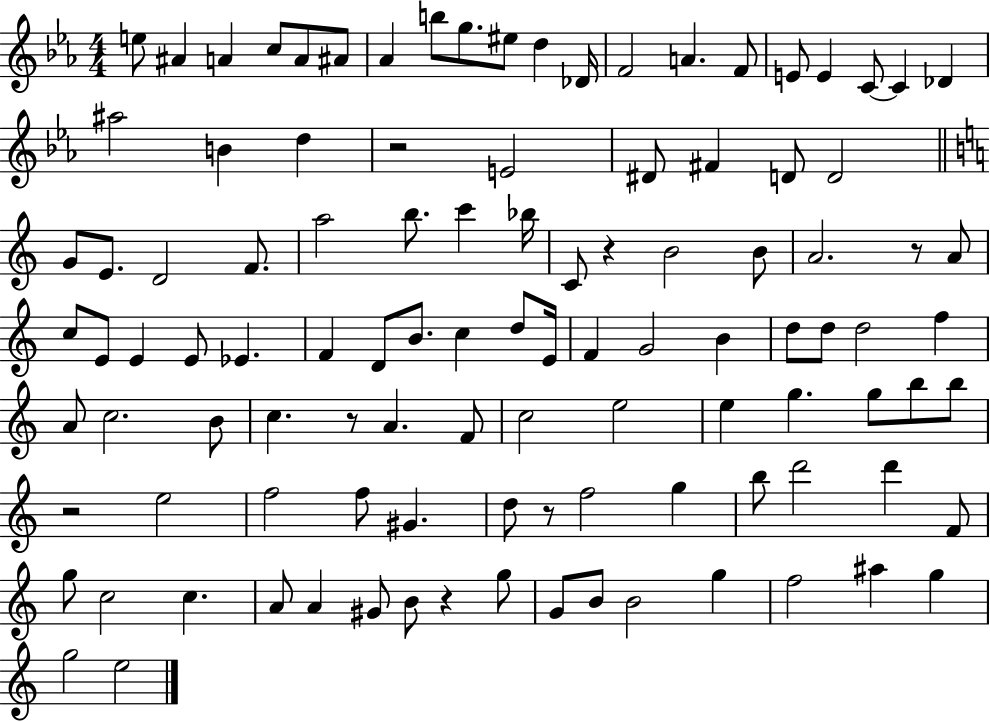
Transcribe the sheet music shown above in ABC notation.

X:1
T:
M:4/4
L:1/8
K:Eb
=e ^A2 =A2 c =A ^A | A2 =b g3/2 ^e d2 _D/2 | F4 =A3 F | =E =E2 C- C2 _D2 |
^a4 =B2 d2 | z4 =E4 | ^D ^F2 =D =D4 ||
K:C
G E3/2 D4 F3/2 | a4 b3/2 c'2 _b/2 | C z2 B4 B | A6 z A |
c E E2 E _E3 | F2 D B3/2 c2 d E/2 | F2 G4 B2 | d d d4 f2 |
A c6 B | c3 z A3 F | c4 e4 | e2 g3 g b b |
z4 e4 | f4 f ^G3 | d z f4 g2 | b d'4 d'2 F |
g c4 c3 | A A2 ^G B z2 =g | G B B4 g2 | f4 ^a2 g2 |
g4 e4 |]